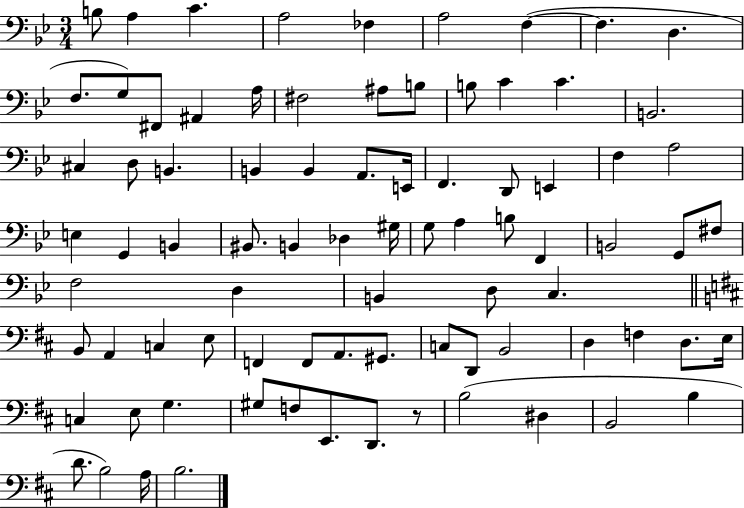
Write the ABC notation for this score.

X:1
T:
M:3/4
L:1/8
K:Bb clef=bass
=B, A,2 C3 | A,4 _F,2 | A,4 (F,2- | F,3 D,3 |
F,3/2 G,) ^F,, ^A,,2 =A,/2 | ^F,4 ^A, =B, | =B, C2 C3 | =B,,6 |
^C,2 D, =B,,3 | =B,,2 =B,,2 A,,3/2 =E,,/2 | F,,3 D,, =E,,2 | F,2 A,4 |
=E,2 G,,2 =B,,2 | ^B,,3/2 =B,,2 _D,2 ^G,/2 | G, A,2 =B, F,,2 | =B,,4 G,, ^F, |
F,4 D,2 | =B,,2 D, C,3 ||
K:D clef=bass
B,, A,,2 =C,2 E, | =F,,2 =F,, A,,3/2 ^G,,3/2 | =C, D,, B,,4 | D,2 =F,2 D,3/2 E,/2 |
=C,2 E, G,3 | ^G, =F, E,,3/2 D,,3/2 z | (B,4 ^D,2 | B,,4 B,2 |
D3/2 B,4) A,/2 | B,6 |]